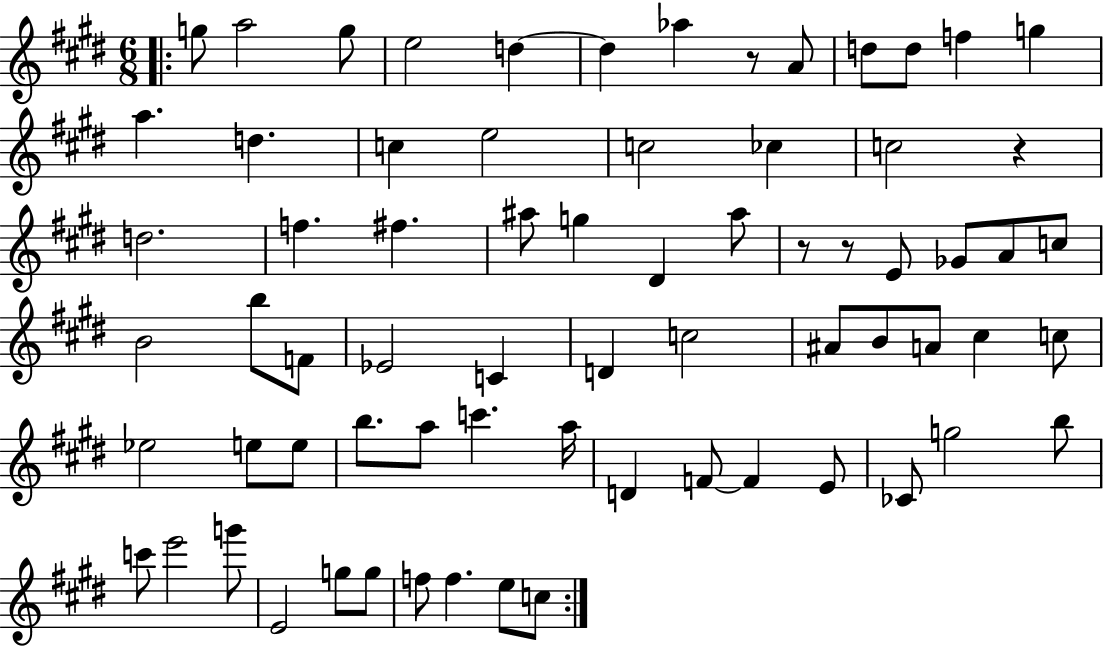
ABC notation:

X:1
T:
M:6/8
L:1/8
K:E
|: =g a4 =g | e4 =d2- | =d2 _a2 z =A | =d =d =f2 =g2 |
a3 =d3 | =c2 e4 | =c4 _c2 | =c4 z2 |
=d6 | =f3 ^f3 | ^a =g2 D2 ^a | z z E _G A =c |
B4 b =F | _E4 =C2 | =D2 =c4 | ^A B =A c2 =c |
_e4 =e =e | b3/2 a =c'3 a/2 | =D2 =F- =F2 E | _C =g4 b |
=c' e'4 =g' | E4 =g =g | =f =f3 e =c :|